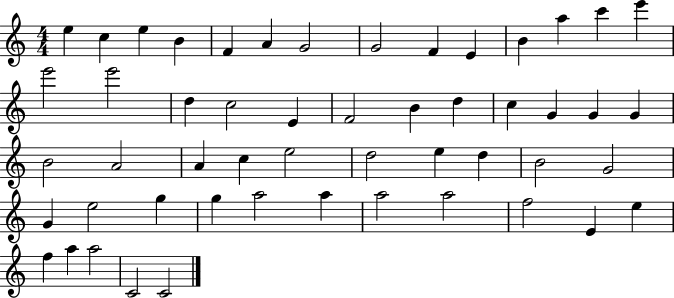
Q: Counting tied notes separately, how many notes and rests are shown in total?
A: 52